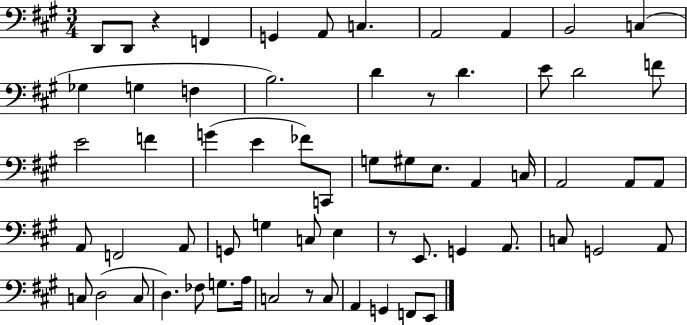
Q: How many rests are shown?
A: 4